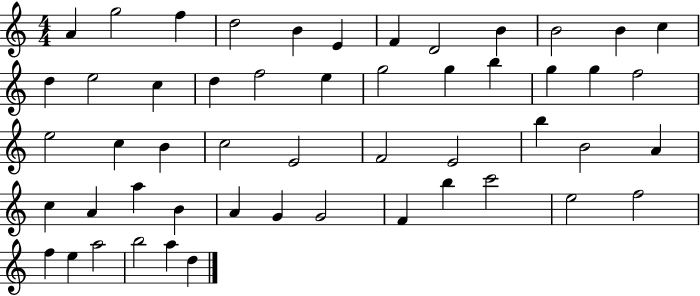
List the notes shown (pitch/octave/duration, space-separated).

A4/q G5/h F5/q D5/h B4/q E4/q F4/q D4/h B4/q B4/h B4/q C5/q D5/q E5/h C5/q D5/q F5/h E5/q G5/h G5/q B5/q G5/q G5/q F5/h E5/h C5/q B4/q C5/h E4/h F4/h E4/h B5/q B4/h A4/q C5/q A4/q A5/q B4/q A4/q G4/q G4/h F4/q B5/q C6/h E5/h F5/h F5/q E5/q A5/h B5/h A5/q D5/q